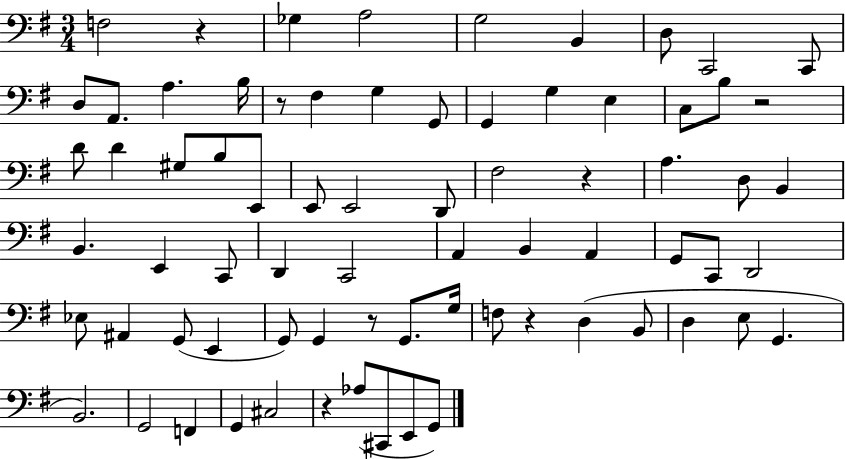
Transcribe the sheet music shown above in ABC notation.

X:1
T:
M:3/4
L:1/8
K:G clef=bass
=F,4 z2 | _G,2 A,4 | G,4 B,,2 | D, C,,4 C,, |
D, A,,3/2 A,3 B,/2 | z F,2 G,2 G,, | G,,2 G,2 E,2 | C, B, z4 |
D D2 ^G, B, E,, | E,, E,,4 D,, | F,4 z2 | A,3 D, B,,2 |
B,,3 E,,2 C,, | D,,2 C,,4 | A,,2 B,,2 A,,2 | G,, C,, D,,4 |
_E, ^A,,2 (G,, =E,,2 | G,,) G,,2 z G,,3/2 G,/2 | =F, z2 (D,2 B,, | D,2 E, G,,3 |
B,,6) | G,,4 =F,,2 | G,,2 ^C,4 | z2 (_A, ^C,, E,, G,,) |]